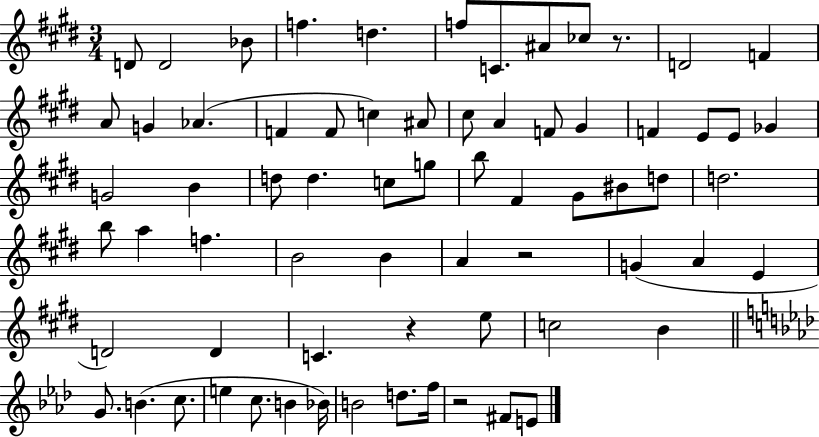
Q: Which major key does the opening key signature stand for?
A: E major